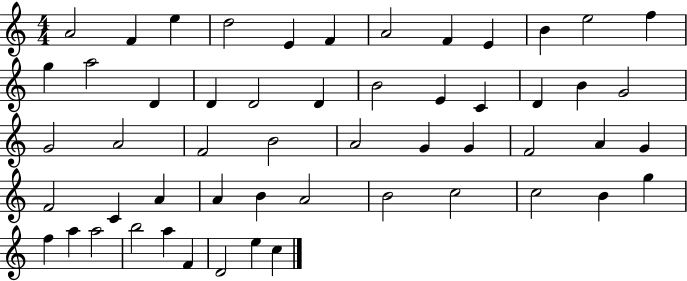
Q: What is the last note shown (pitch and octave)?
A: C5